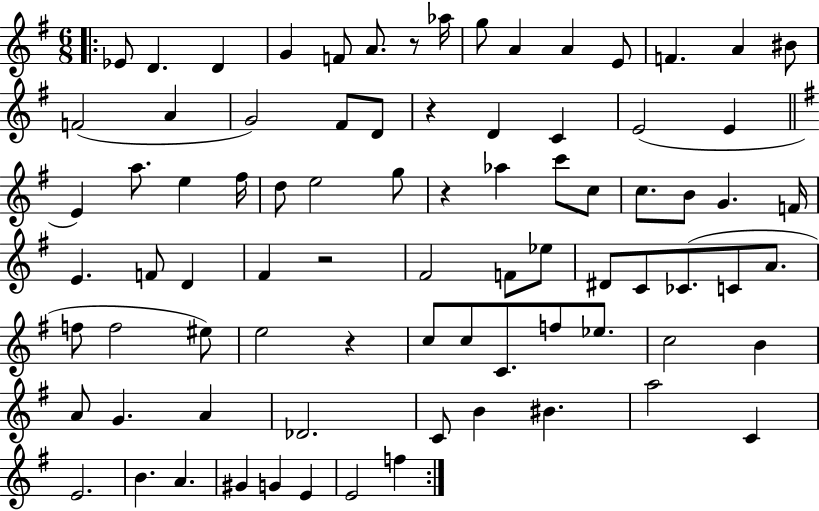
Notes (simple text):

Eb4/e D4/q. D4/q G4/q F4/e A4/e. R/e Ab5/s G5/e A4/q A4/q E4/e F4/q. A4/q B#4/e F4/h A4/q G4/h F#4/e D4/e R/q D4/q C4/q E4/h E4/q E4/q A5/e. E5/q F#5/s D5/e E5/h G5/e R/q Ab5/q C6/e C5/e C5/e. B4/e G4/q. F4/s E4/q. F4/e D4/q F#4/q R/h F#4/h F4/e Eb5/e D#4/e C4/e Cb4/e. C4/e A4/e. F5/e F5/h E#5/e E5/h R/q C5/e C5/e C4/e. F5/e Eb5/e. C5/h B4/q A4/e G4/q. A4/q Db4/h. C4/e B4/q B#4/q. A5/h C4/q E4/h. B4/q. A4/q. G#4/q G4/q E4/q E4/h F5/q